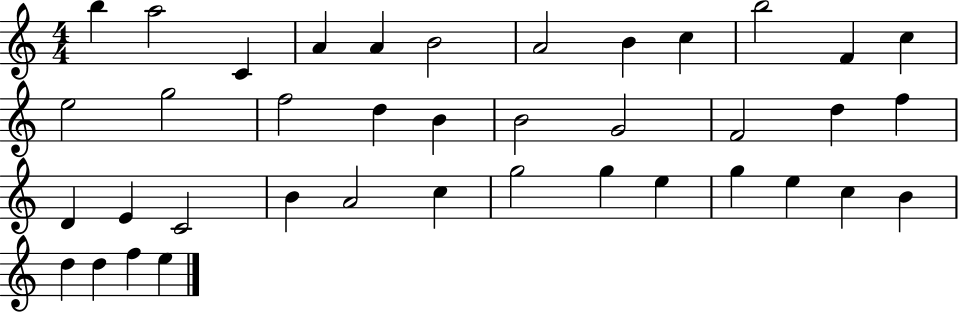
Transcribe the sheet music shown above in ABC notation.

X:1
T:
M:4/4
L:1/8
K:C
b2 a4 C2 | A2 A2 B4 | A4 B2 c2 | b4 F2 c2 |
e4 g4 | f4 d2 B2 | B4 G4 | F4 d2 f2 |
D2 E2 C4 | B2 A4 c2 | g4 g2 e2 | g2 e2 c2 B2 |
d2 d2 f2 e2 |]